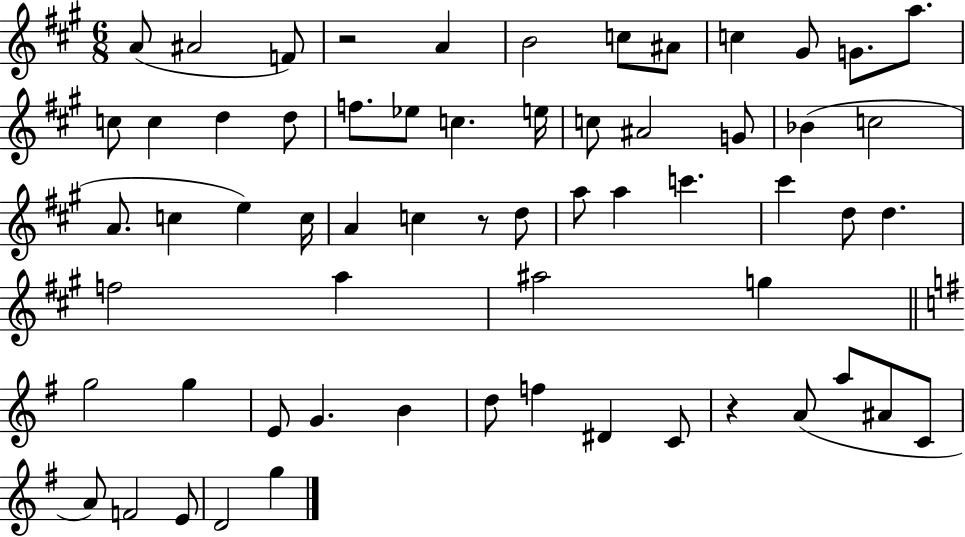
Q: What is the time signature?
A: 6/8